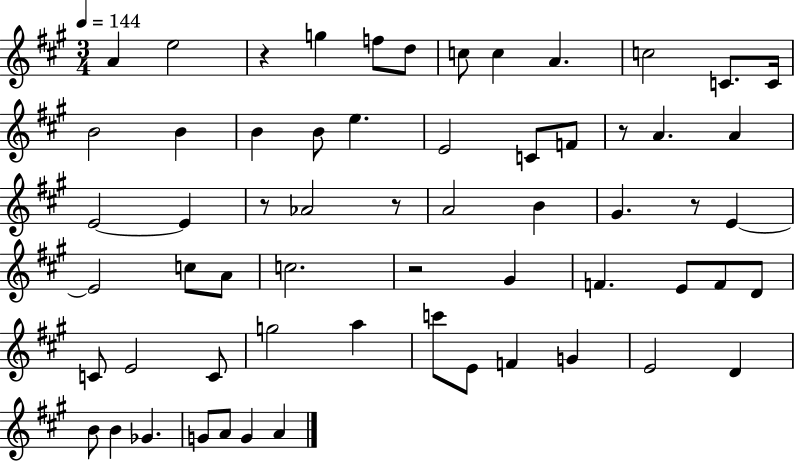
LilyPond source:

{
  \clef treble
  \numericTimeSignature
  \time 3/4
  \key a \major
  \tempo 4 = 144
  a'4 e''2 | r4 g''4 f''8 d''8 | c''8 c''4 a'4. | c''2 c'8. c'16 | \break b'2 b'4 | b'4 b'8 e''4. | e'2 c'8 f'8 | r8 a'4. a'4 | \break e'2~ e'4 | r8 aes'2 r8 | a'2 b'4 | gis'4. r8 e'4~ | \break e'2 c''8 a'8 | c''2. | r2 gis'4 | f'4. e'8 f'8 d'8 | \break c'8 e'2 c'8 | g''2 a''4 | c'''8 e'8 f'4 g'4 | e'2 d'4 | \break b'8 b'4 ges'4. | g'8 a'8 g'4 a'4 | \bar "|."
}